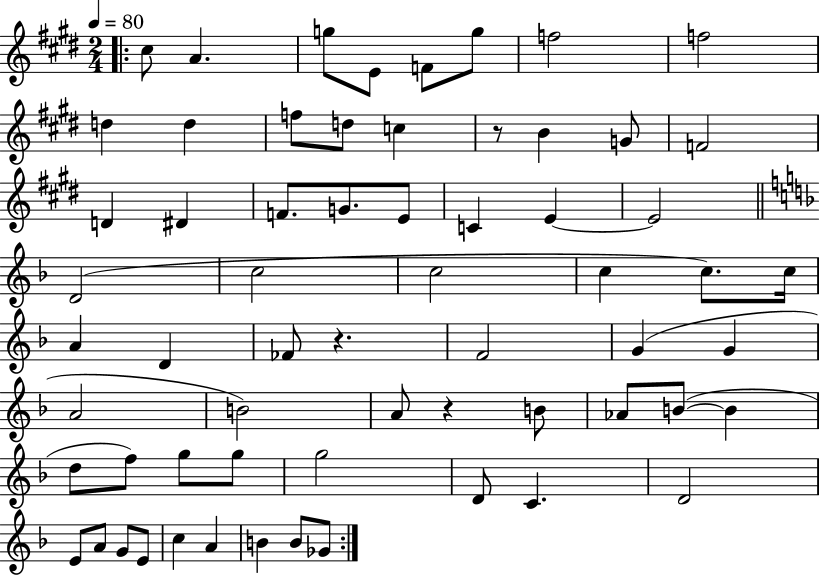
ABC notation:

X:1
T:
M:2/4
L:1/8
Q:1/4=80
K:E
|: c A3 | =g E =F =g | =f4 | =f4 |
=d2 =d2 | =f =d =c2 | z B2 =G | =F4 |
=D2 ^D2 | =F3/2 =G3/2 E | =C2 E2- | E4 ||
K:Dm
(D4 | c4 | c4 | c2 c3/2) c/2 |
A2 D2 | _F z3 | F4 | (G2 G2 |
A4 | =B4) | A z2 =B | _A (=B- =B2 |
d f) g g | g4 | D C3 | D4 |
E A G E | c2 A2 | =B2 =B _G :|